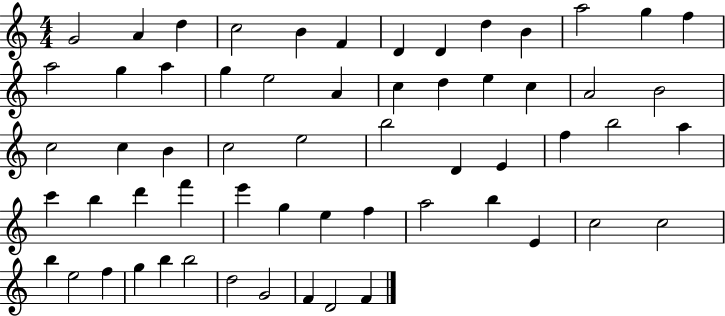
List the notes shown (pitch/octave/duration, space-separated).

G4/h A4/q D5/q C5/h B4/q F4/q D4/q D4/q D5/q B4/q A5/h G5/q F5/q A5/h G5/q A5/q G5/q E5/h A4/q C5/q D5/q E5/q C5/q A4/h B4/h C5/h C5/q B4/q C5/h E5/h B5/h D4/q E4/q F5/q B5/h A5/q C6/q B5/q D6/q F6/q E6/q G5/q E5/q F5/q A5/h B5/q E4/q C5/h C5/h B5/q E5/h F5/q G5/q B5/q B5/h D5/h G4/h F4/q D4/h F4/q